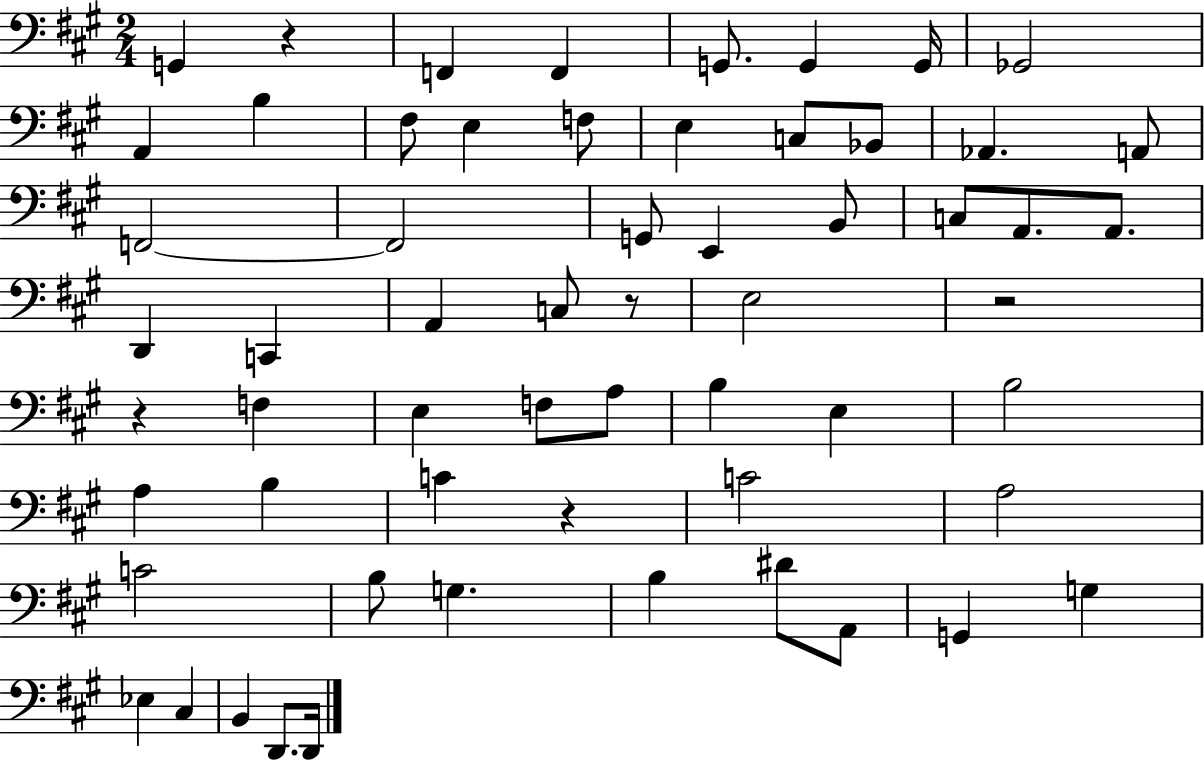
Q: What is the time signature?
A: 2/4